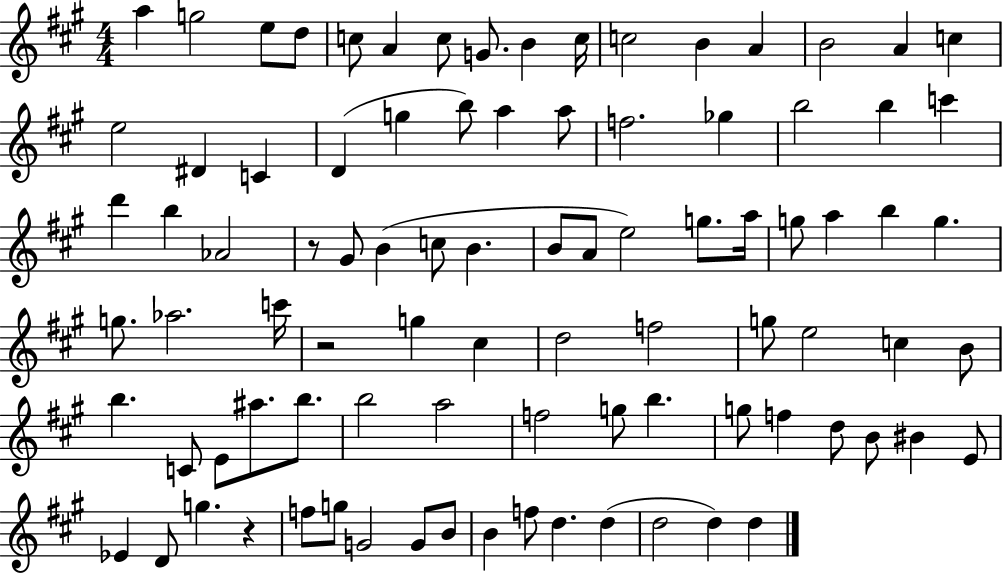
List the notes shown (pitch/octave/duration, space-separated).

A5/q G5/h E5/e D5/e C5/e A4/q C5/e G4/e. B4/q C5/s C5/h B4/q A4/q B4/h A4/q C5/q E5/h D#4/q C4/q D4/q G5/q B5/e A5/q A5/e F5/h. Gb5/q B5/h B5/q C6/q D6/q B5/q Ab4/h R/e G#4/e B4/q C5/e B4/q. B4/e A4/e E5/h G5/e. A5/s G5/e A5/q B5/q G5/q. G5/e. Ab5/h. C6/s R/h G5/q C#5/q D5/h F5/h G5/e E5/h C5/q B4/e B5/q. C4/e E4/e A#5/e. B5/e. B5/h A5/h F5/h G5/e B5/q. G5/e F5/q D5/e B4/e B#4/q E4/e Eb4/q D4/e G5/q. R/q F5/e G5/e G4/h G4/e B4/e B4/q F5/e D5/q. D5/q D5/h D5/q D5/q